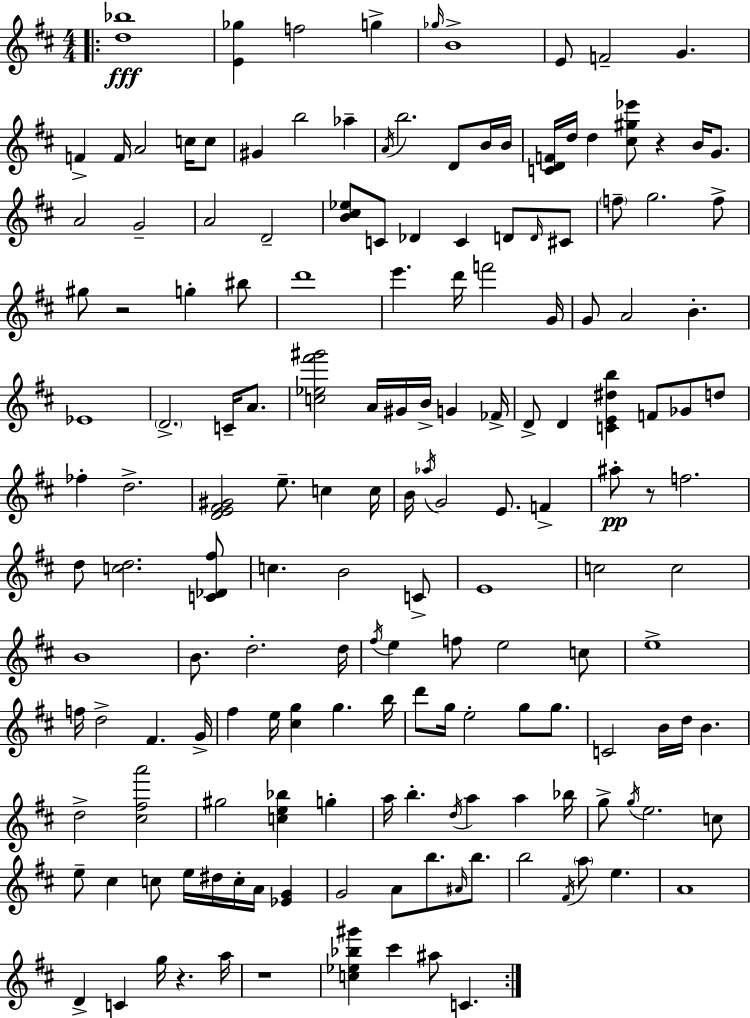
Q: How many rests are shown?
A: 5